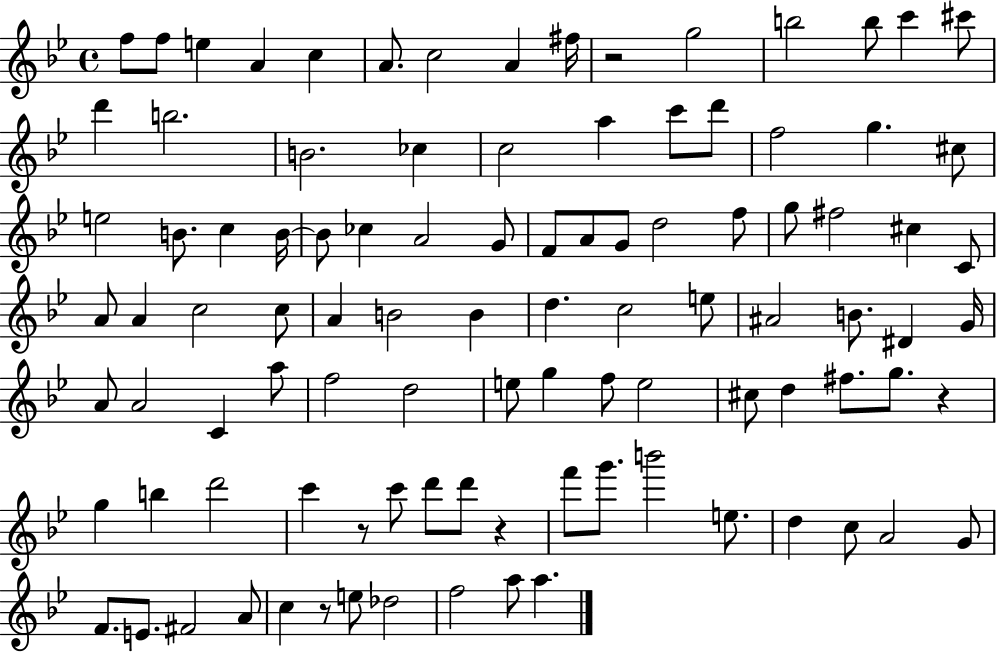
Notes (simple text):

F5/e F5/e E5/q A4/q C5/q A4/e. C5/h A4/q F#5/s R/h G5/h B5/h B5/e C6/q C#6/e D6/q B5/h. B4/h. Cb5/q C5/h A5/q C6/e D6/e F5/h G5/q. C#5/e E5/h B4/e. C5/q B4/s B4/e Cb5/q A4/h G4/e F4/e A4/e G4/e D5/h F5/e G5/e F#5/h C#5/q C4/e A4/e A4/q C5/h C5/e A4/q B4/h B4/q D5/q. C5/h E5/e A#4/h B4/e. D#4/q G4/s A4/e A4/h C4/q A5/e F5/h D5/h E5/e G5/q F5/e E5/h C#5/e D5/q F#5/e. G5/e. R/q G5/q B5/q D6/h C6/q R/e C6/e D6/e D6/e R/q F6/e G6/e. B6/h E5/e. D5/q C5/e A4/h G4/e F4/e. E4/e. F#4/h A4/e C5/q R/e E5/e Db5/h F5/h A5/e A5/q.